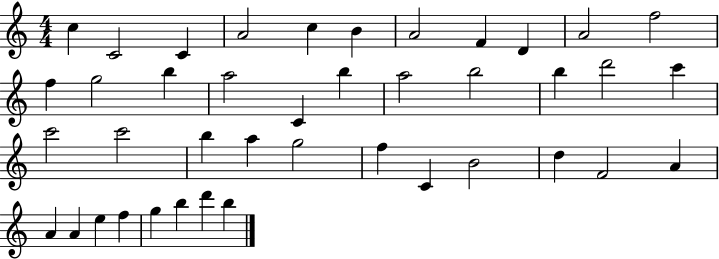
{
  \clef treble
  \numericTimeSignature
  \time 4/4
  \key c \major
  c''4 c'2 c'4 | a'2 c''4 b'4 | a'2 f'4 d'4 | a'2 f''2 | \break f''4 g''2 b''4 | a''2 c'4 b''4 | a''2 b''2 | b''4 d'''2 c'''4 | \break c'''2 c'''2 | b''4 a''4 g''2 | f''4 c'4 b'2 | d''4 f'2 a'4 | \break a'4 a'4 e''4 f''4 | g''4 b''4 d'''4 b''4 | \bar "|."
}